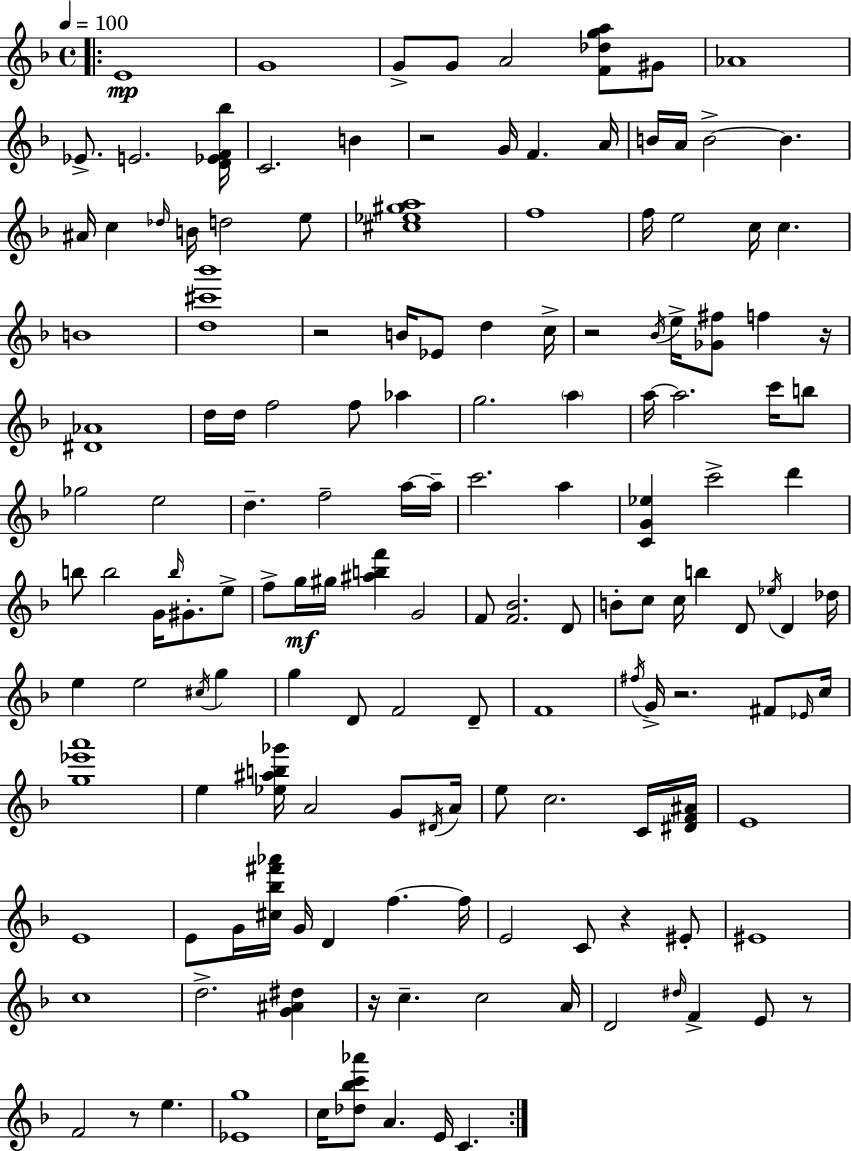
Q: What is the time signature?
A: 4/4